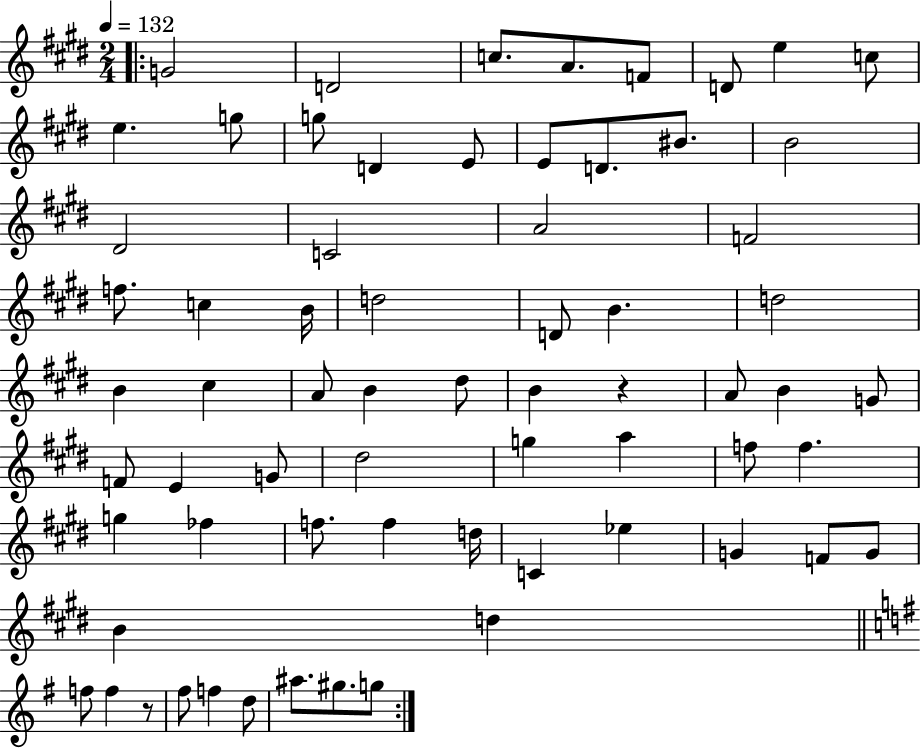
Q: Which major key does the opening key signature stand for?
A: E major